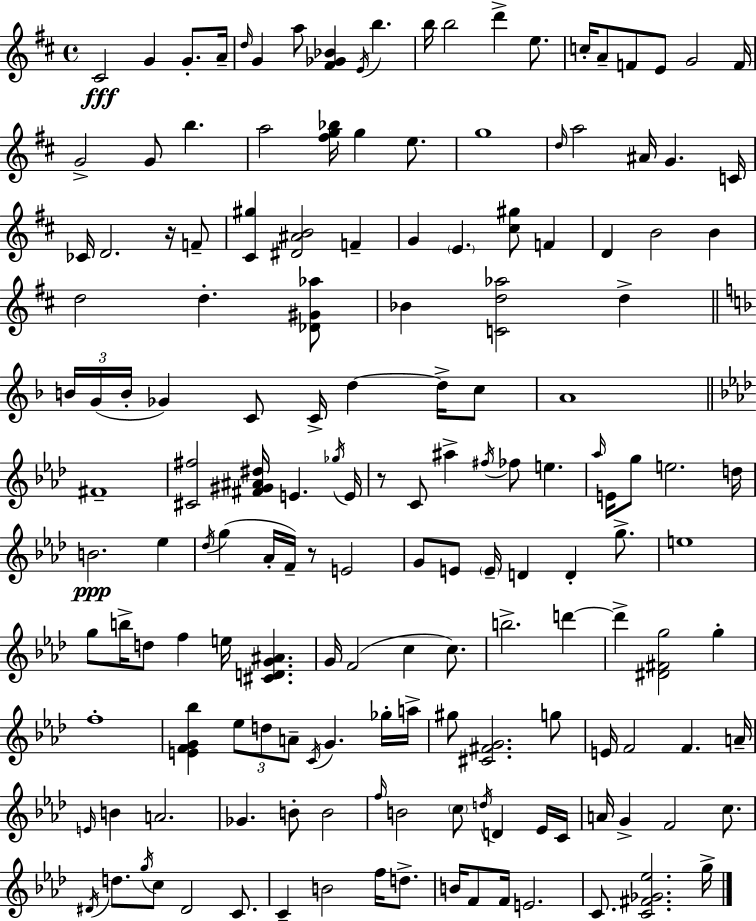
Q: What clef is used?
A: treble